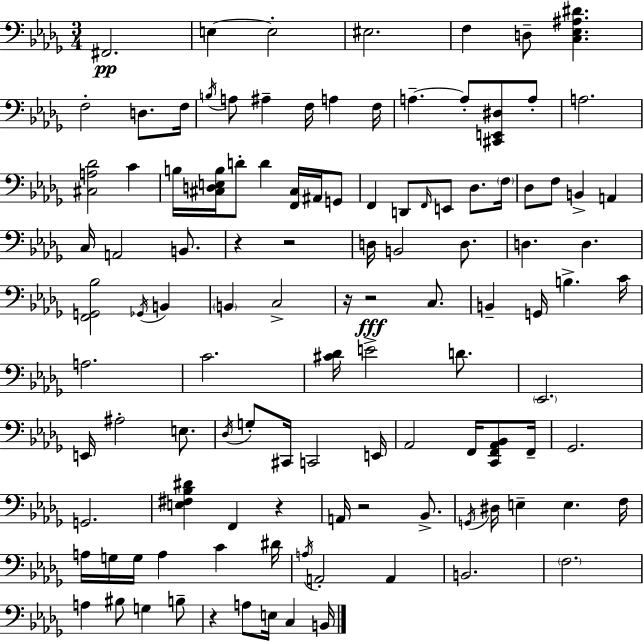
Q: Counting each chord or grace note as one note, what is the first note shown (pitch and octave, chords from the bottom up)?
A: F#2